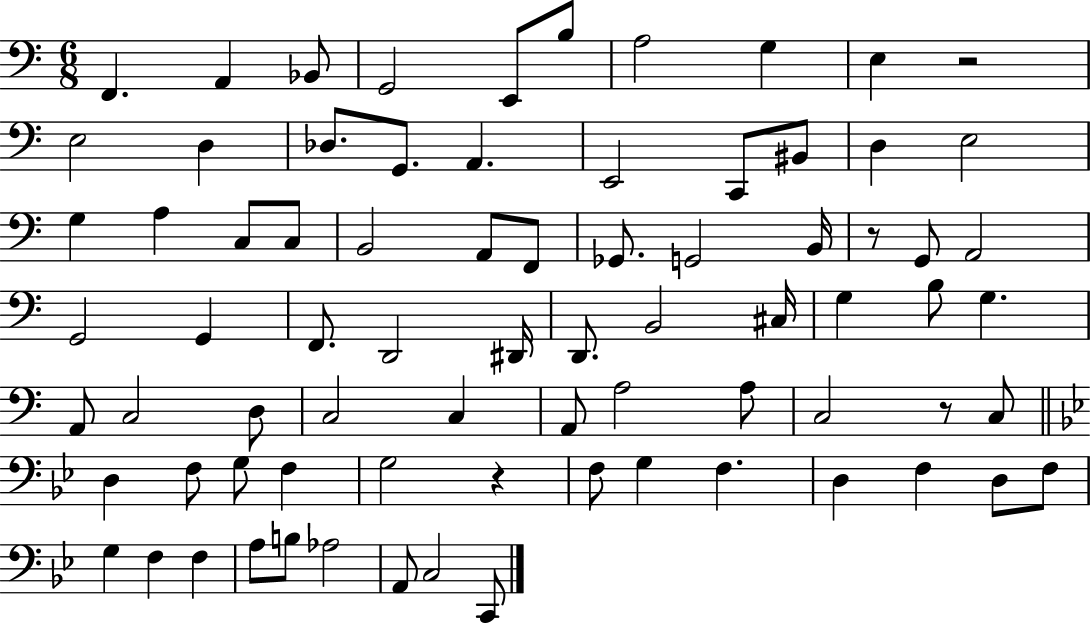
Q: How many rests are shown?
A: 4